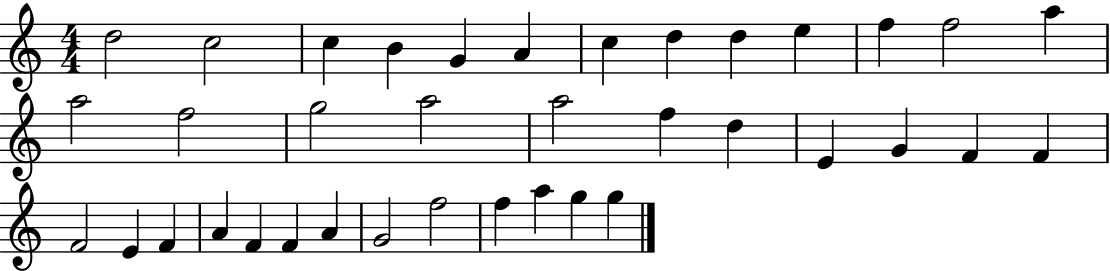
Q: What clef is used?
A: treble